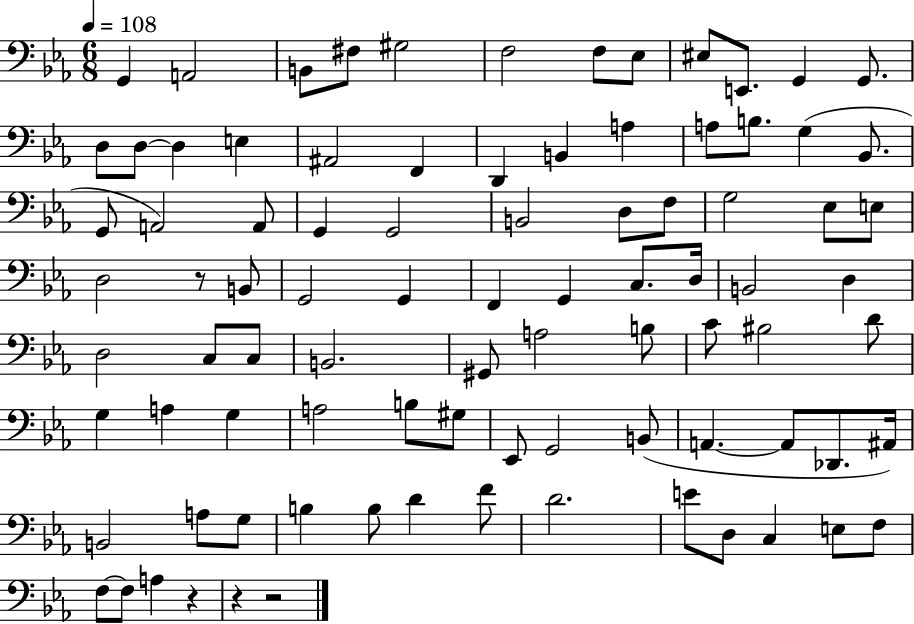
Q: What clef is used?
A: bass